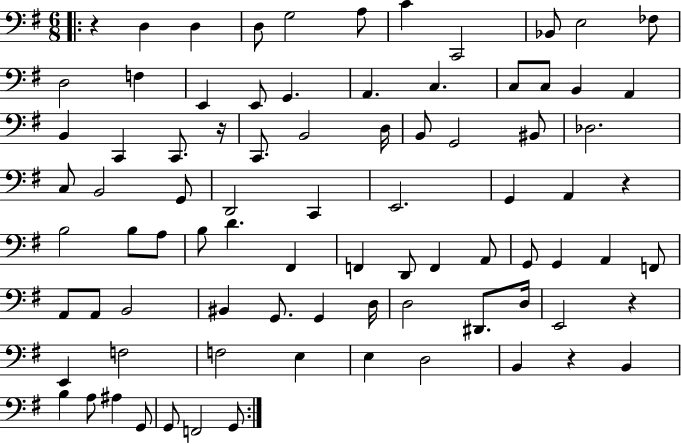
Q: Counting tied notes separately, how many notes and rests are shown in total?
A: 84